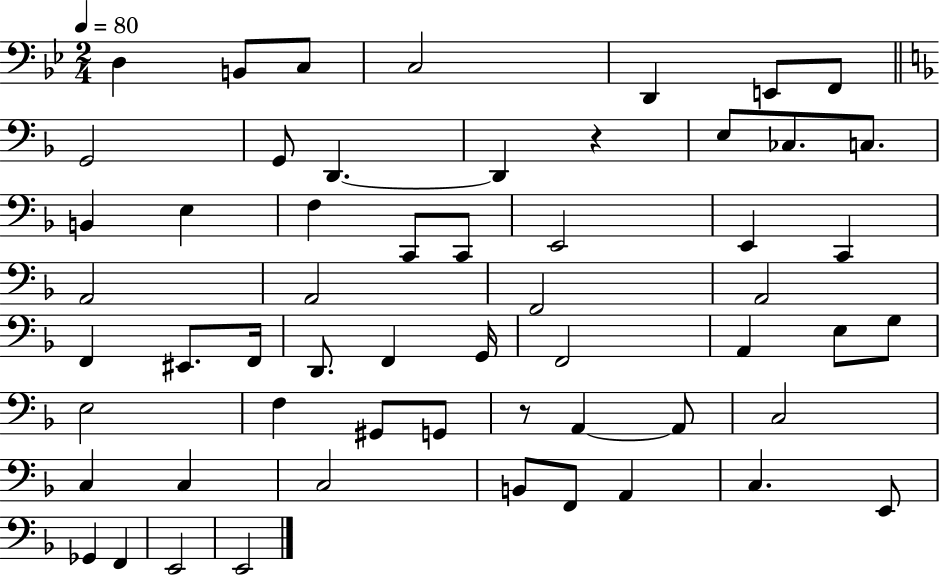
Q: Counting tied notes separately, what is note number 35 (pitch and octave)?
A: E3